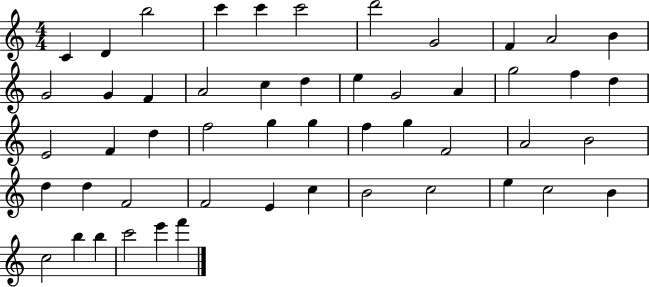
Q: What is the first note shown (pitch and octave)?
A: C4